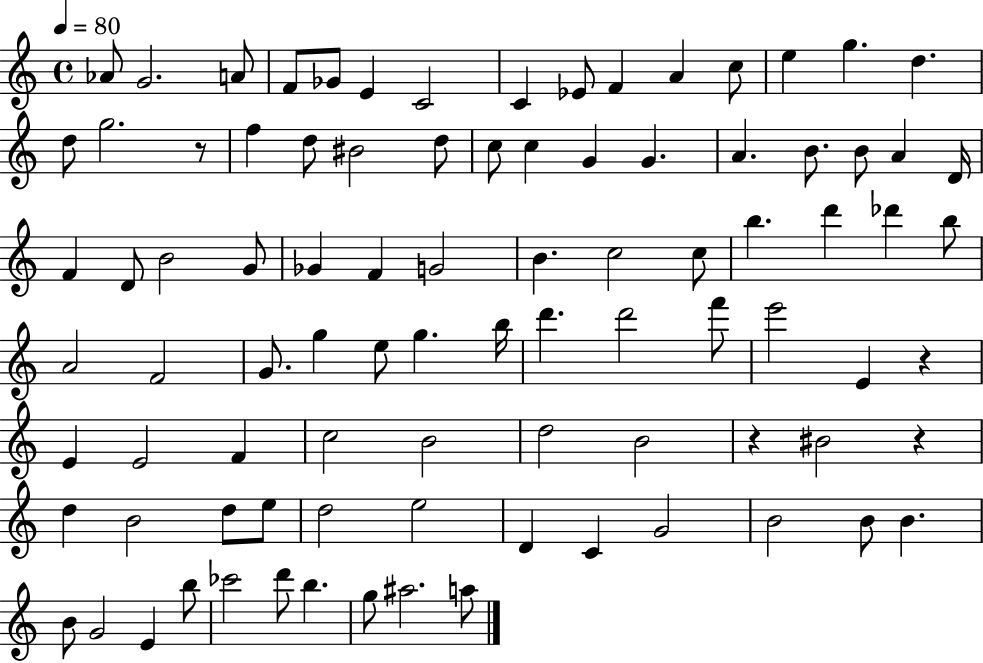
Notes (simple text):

Ab4/e G4/h. A4/e F4/e Gb4/e E4/q C4/h C4/q Eb4/e F4/q A4/q C5/e E5/q G5/q. D5/q. D5/e G5/h. R/e F5/q D5/e B#4/h D5/e C5/e C5/q G4/q G4/q. A4/q. B4/e. B4/e A4/q D4/s F4/q D4/e B4/h G4/e Gb4/q F4/q G4/h B4/q. C5/h C5/e B5/q. D6/q Db6/q B5/e A4/h F4/h G4/e. G5/q E5/e G5/q. B5/s D6/q. D6/h F6/e E6/h E4/q R/q E4/q E4/h F4/q C5/h B4/h D5/h B4/h R/q B#4/h R/q D5/q B4/h D5/e E5/e D5/h E5/h D4/q C4/q G4/h B4/h B4/e B4/q. B4/e G4/h E4/q B5/e Cb6/h D6/e B5/q. G5/e A#5/h. A5/e